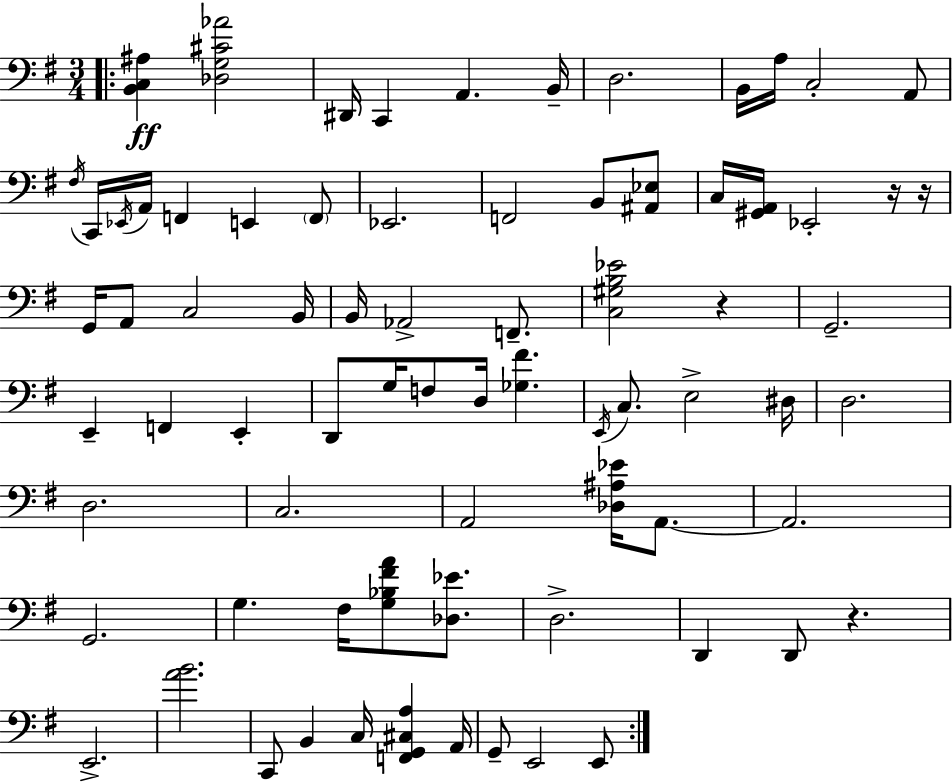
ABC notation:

X:1
T:
M:3/4
L:1/8
K:G clef=bass
|: !ff![B,,C,^A,]2 [_D,G,^C_A]4 | ^D,,/2 C,,2 A,,3 !tenuto!B,,/2 | D,6 | B,,/2 A,/2 .C,4 A,, |
{/F,/2} C,,/2 {/_E,,/2} A,,/2 =F,,2 =E,,2 =F,, | _E,,6 | =F,,4 B,, [^A,,_E,] | C,/2 [^G,,A,,]/2 ._E,,4 z/2 z/2 |
G,,/2 A,, C,4 B,,/2 | B,,/2 !accent!_A,,4 !tenuto!=F,,3/2 | [C,^G,B,_E]4 z2 | !tenuto!G,,6 |
!tenuto!E,,2 =F,,2 .E,,2 | D,, G,/2 =F, D,/2 [_G,^F]3 | {/E,,/2} C,3/2 !accent!E,4 ^D,/2 | D,6 |
D,6 | C,6 | A,,4 [_D,^A,_E]/2 =A,,3/2- | A,,6 |
G,,6 | G,3 F,/2 [G,_B,FA] [_D,_E]3/2 | !accent!D,6 | D,,2 D,, z3 |
!accent!E,,6 | [AB]6 | C,, B,,2 C,/2 [=F,,G,,^C,A,]2 A,,/2 | !tenuto!G,, E,,4 E,, :|